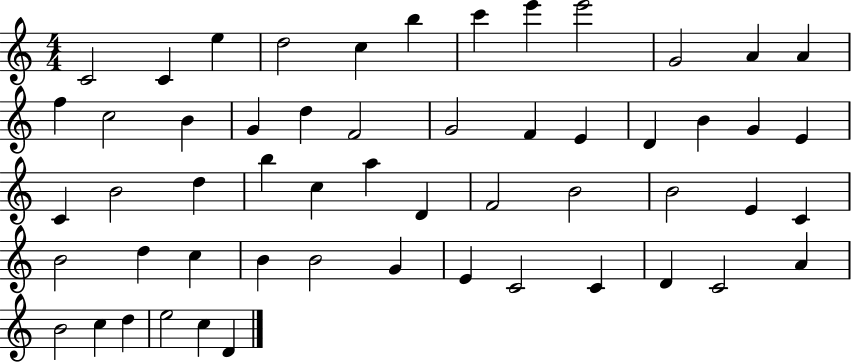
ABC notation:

X:1
T:
M:4/4
L:1/8
K:C
C4 C2 e2 | d4 c2 b2 | c'2 e'2 e'4 | G4 A2 A2 |
f2 c4 B2 | G2 d2 F4 | G4 F2 E2 | D2 B2 G2 E2 |
C2 B4 d2 | b2 c2 a2 D2 | F4 B4 | B4 E2 C2 |
B4 d2 c2 | B2 B4 G2 | E2 C4 C2 | D2 C4 A2 |
B4 c2 d2 | e4 c2 D2 |]